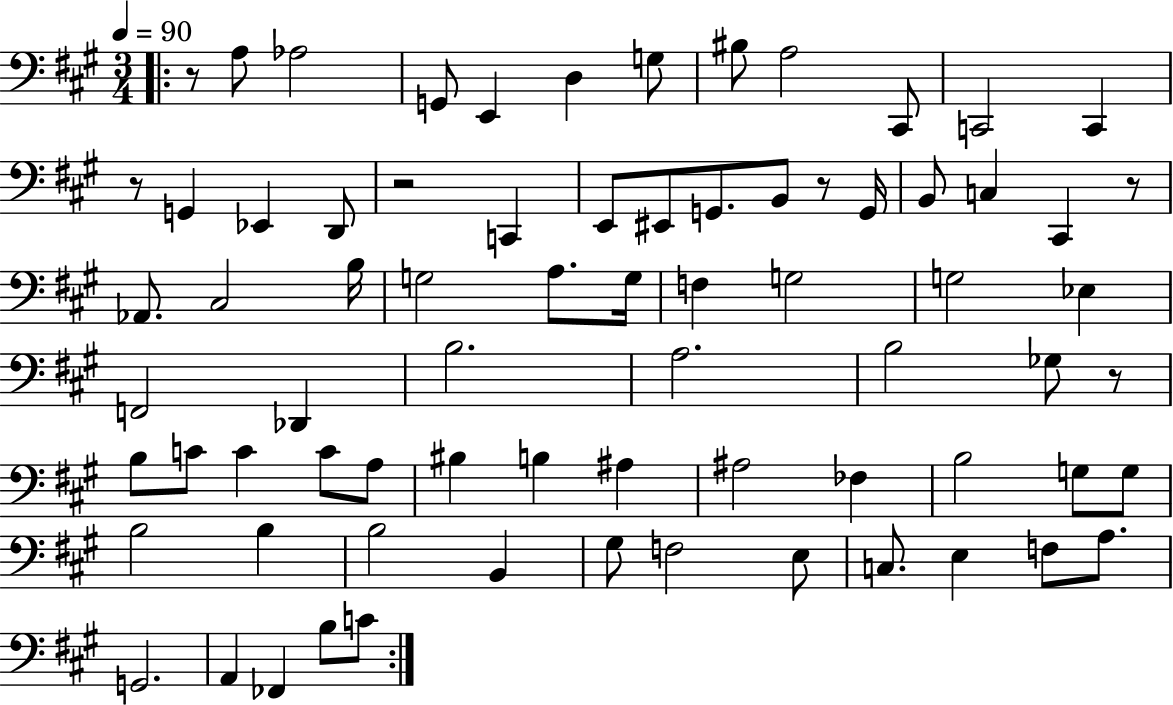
{
  \clef bass
  \numericTimeSignature
  \time 3/4
  \key a \major
  \tempo 4 = 90
  \repeat volta 2 { \bar ".|:" r8 a8 aes2 | g,8 e,4 d4 g8 | bis8 a2 cis,8 | c,2 c,4 | \break r8 g,4 ees,4 d,8 | r2 c,4 | e,8 eis,8 g,8. b,8 r8 g,16 | b,8 c4 cis,4 r8 | \break aes,8. cis2 b16 | g2 a8. g16 | f4 g2 | g2 ees4 | \break f,2 des,4 | b2. | a2. | b2 ges8 r8 | \break b8 c'8 c'4 c'8 a8 | bis4 b4 ais4 | ais2 fes4 | b2 g8 g8 | \break b2 b4 | b2 b,4 | gis8 f2 e8 | c8. e4 f8 a8. | \break g,2. | a,4 fes,4 b8 c'8 | }
}